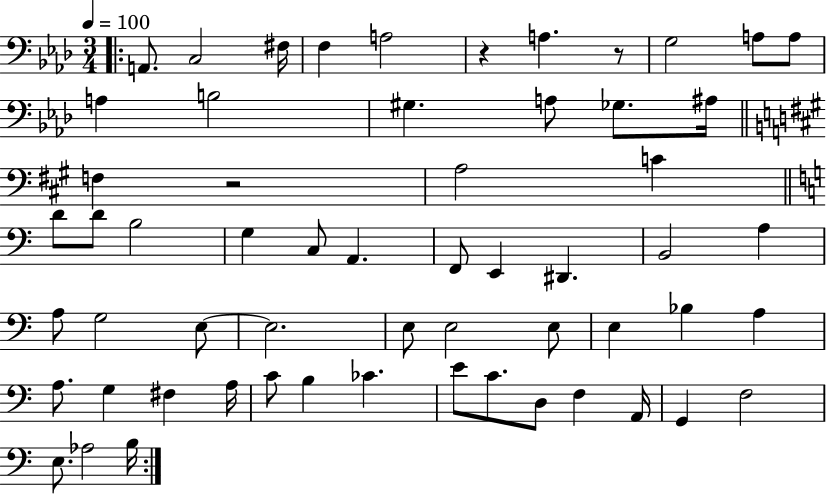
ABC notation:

X:1
T:
M:3/4
L:1/8
Q:1/4=100
K:Ab clef=bass
|: =A,,3/2 C,4 ^F,/2 | F,2 =A,4 | z2 =A,3 z | G,4 =A, =A, |
=A,2 =B,4 | ^G,3 =A, _G,3/2 ^A,/2 ||
K:A clef=bass
=F,2 z4 | A,4 =C2 ||
K:C clef=bass
D D B,4 | G,2 C, A,,3 | F,, E,,2 ^D,,3 | B,,4 A,2 |
A, G,4 E,- | E,6 | E, E,4 E, | E,2 _B,2 A,2 |
A,3/2 G,2 ^F,2 A,/2 | C B,2 _C3 | E C3/2 D, F,2 A,,/2 | G,,2 F,4 |
E,3/2 _A,4 B,/2 :|